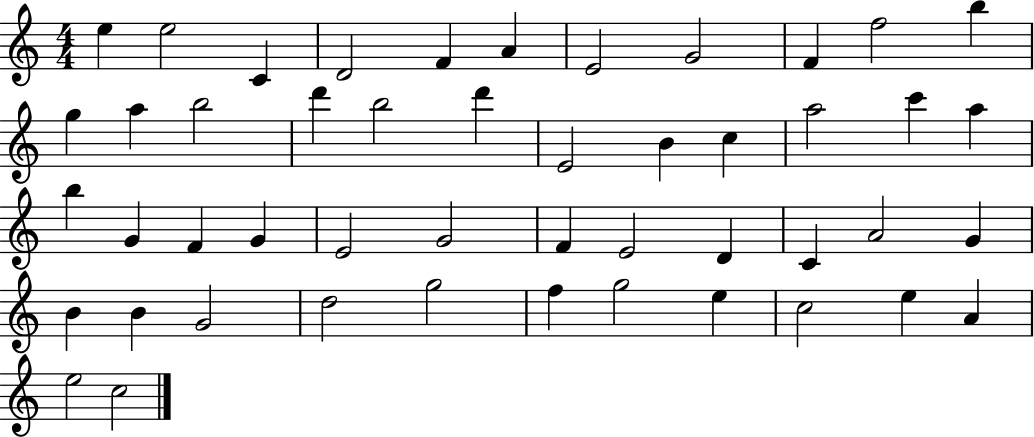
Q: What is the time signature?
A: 4/4